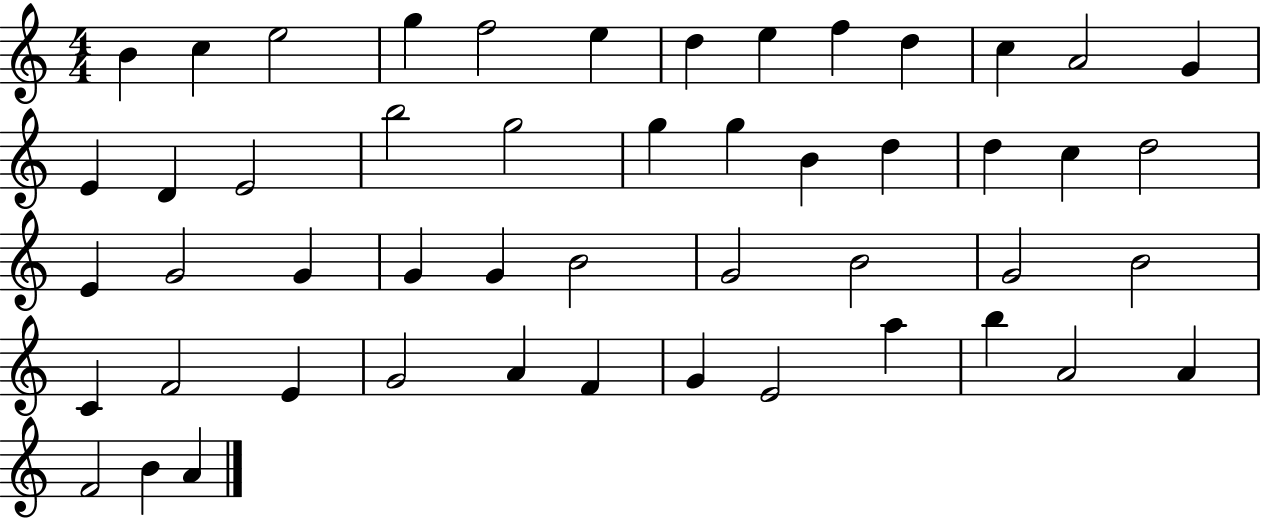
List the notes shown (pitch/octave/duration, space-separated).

B4/q C5/q E5/h G5/q F5/h E5/q D5/q E5/q F5/q D5/q C5/q A4/h G4/q E4/q D4/q E4/h B5/h G5/h G5/q G5/q B4/q D5/q D5/q C5/q D5/h E4/q G4/h G4/q G4/q G4/q B4/h G4/h B4/h G4/h B4/h C4/q F4/h E4/q G4/h A4/q F4/q G4/q E4/h A5/q B5/q A4/h A4/q F4/h B4/q A4/q